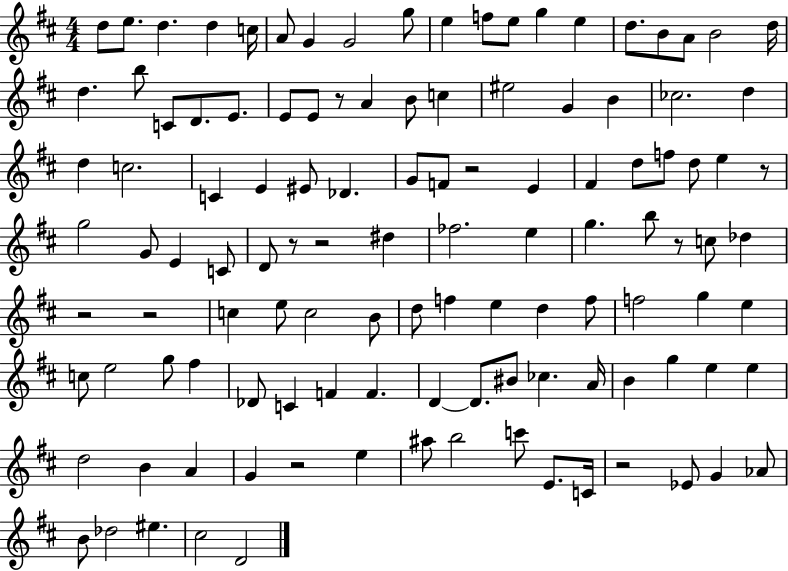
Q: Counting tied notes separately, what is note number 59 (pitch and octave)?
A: C5